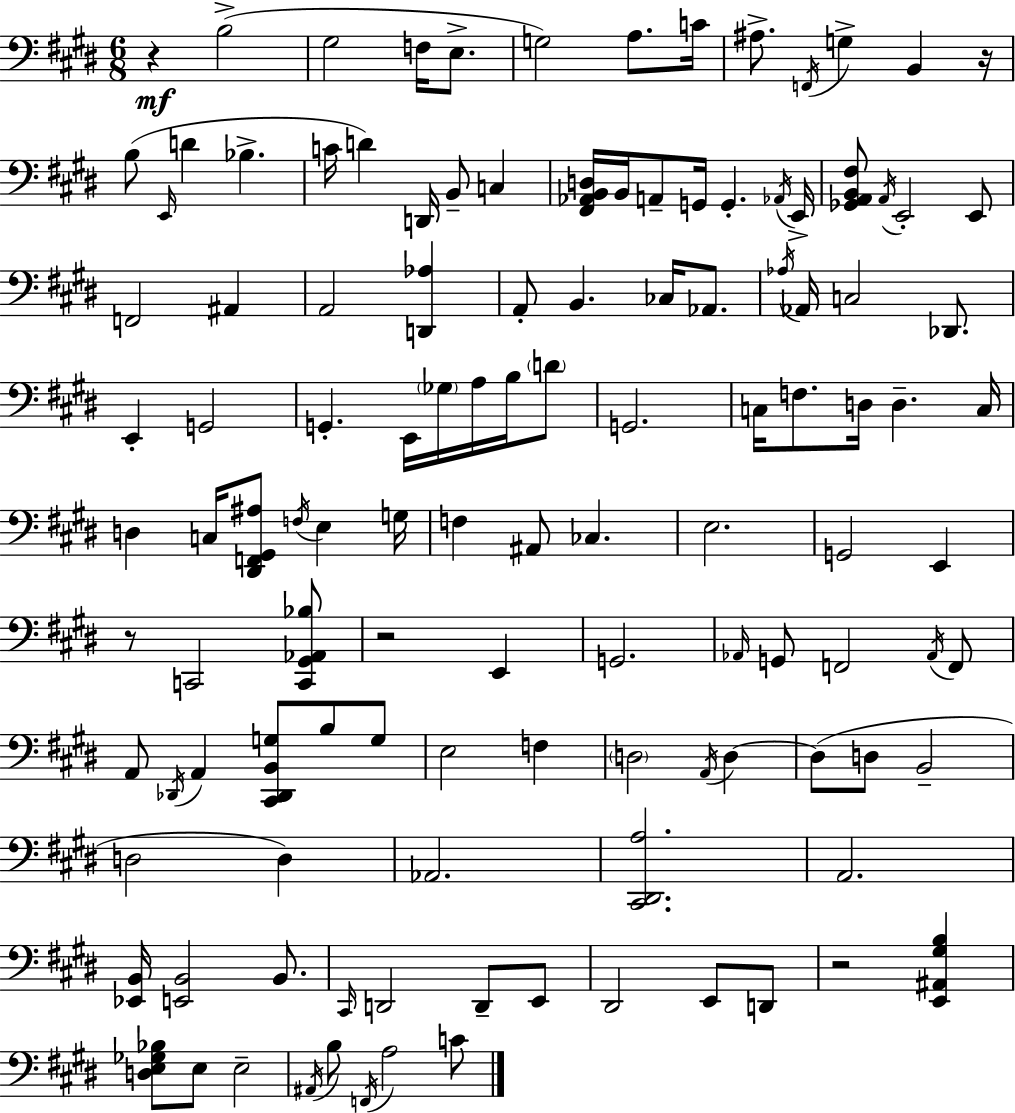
R/q B3/h G#3/h F3/s E3/e. G3/h A3/e. C4/s A#3/e. {F2/s} G3/q B2/q R/s B3/e {E2/s} D4/q Bb3/q. C4/s D4/q D2/s B2/e C3/q [F#2,Ab2,B2,D3]/s B2/s A2/e G2/s G2/q. {Ab2/s} E2/s [Gb2,A2,B2,F#3]/e {A2/s} E2/h E2/e F2/h A#2/q A2/h [D2,Ab3]/q A2/e B2/q. Cb3/s Ab2/e. {Ab3/s} Ab2/s C3/h Db2/e. E2/q G2/h G2/q. E2/s Gb3/s A3/s B3/s D4/e G2/h. C3/s F3/e. D3/s D3/q. C3/s D3/q C3/s [D#2,F2,G#2,A#3]/e {F3/s} E3/q G3/s F3/q A#2/e Cb3/q. E3/h. G2/h E2/q R/e C2/h [C2,G#2,Ab2,Bb3]/e R/h E2/q G2/h. {Ab2/s} G2/e F2/h {Ab2/s} F2/e A2/e {Db2/s} A2/q [C#2,Db2,B2,G3]/e B3/e G3/e E3/h F3/q D3/h {A2/s} D3/q D3/e D3/e B2/h D3/h D3/q Ab2/h. [C#2,D#2,A3]/h. A2/h. [Eb2,B2]/s [E2,B2]/h B2/e. {C#2/s} D2/h D2/e E2/e D#2/h E2/e D2/e R/h [E2,A#2,G#3,B3]/q [D3,E3,Gb3,Bb3]/e E3/e E3/h {A#2/s} B3/e {F2/s} A3/h C4/e